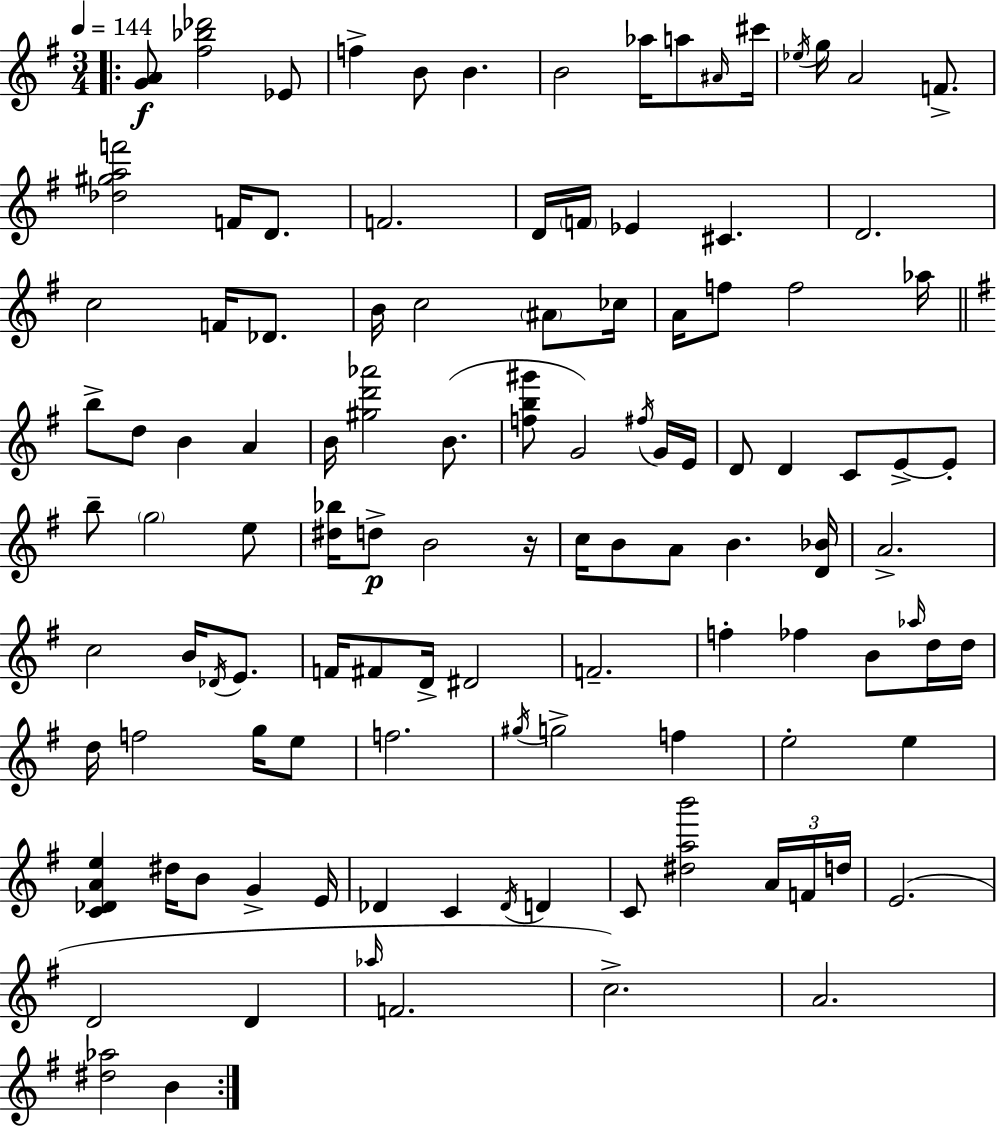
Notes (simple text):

[G4,A4]/e [F#5,Bb5,Db6]/h Eb4/e F5/q B4/e B4/q. B4/h Ab5/s A5/e {A#4/s} C#6/s {Eb5/s} G5/s A4/h F4/e. [Db5,G#5,A5,F6]/h F4/s D4/e. F4/h. D4/s F4/s Eb4/q C#4/q. D4/h. C5/h F4/s Db4/e. B4/s C5/h A#4/e Cb5/s A4/s F5/e F5/h Ab5/s B5/e D5/e B4/q A4/q B4/s [G#5,D6,Ab6]/h B4/e. [F5,B5,G#6]/e G4/h {F#5/s} G4/s E4/s D4/e D4/q C4/e E4/e E4/e B5/e G5/h E5/e [D#5,Bb5]/s D5/e B4/h R/s C5/s B4/e A4/e B4/q. [D4,Bb4]/s A4/h. C5/h B4/s {Db4/s} E4/e. F4/s F#4/e D4/s D#4/h F4/h. F5/q Fb5/q B4/e {Ab5/s} D5/s D5/s D5/s F5/h G5/s E5/e F5/h. {G#5/s} G5/h F5/q E5/h E5/q [C4,Db4,A4,E5]/q D#5/s B4/e G4/q E4/s Db4/q C4/q {Db4/s} D4/q C4/e [D#5,A5,B6]/h 3(A4/s F4/s D5/s) E4/h. D4/h D4/q {Ab5/s} F4/h. C5/h. A4/h. [D#5,Ab5]/h B4/q